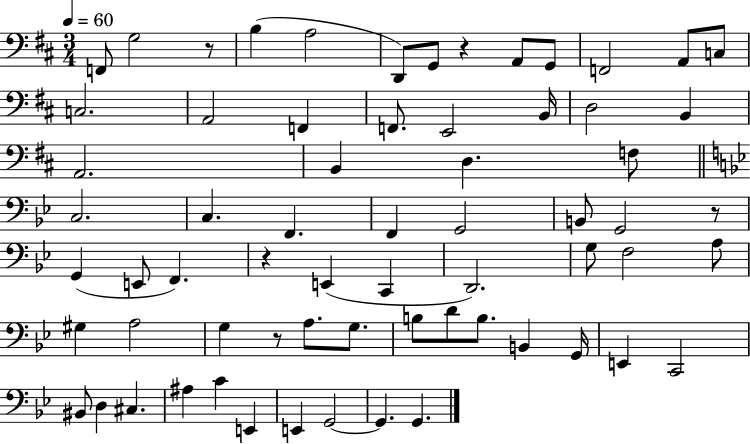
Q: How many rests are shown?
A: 5